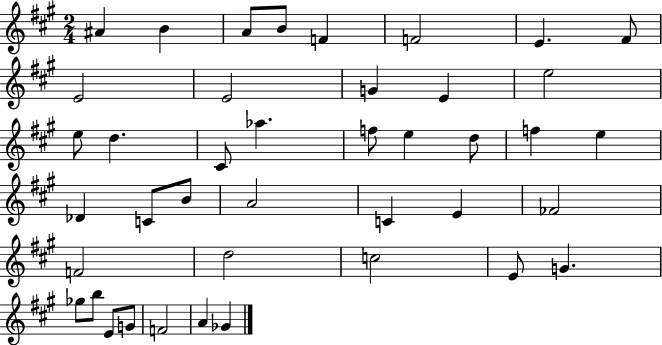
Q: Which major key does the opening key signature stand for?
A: A major